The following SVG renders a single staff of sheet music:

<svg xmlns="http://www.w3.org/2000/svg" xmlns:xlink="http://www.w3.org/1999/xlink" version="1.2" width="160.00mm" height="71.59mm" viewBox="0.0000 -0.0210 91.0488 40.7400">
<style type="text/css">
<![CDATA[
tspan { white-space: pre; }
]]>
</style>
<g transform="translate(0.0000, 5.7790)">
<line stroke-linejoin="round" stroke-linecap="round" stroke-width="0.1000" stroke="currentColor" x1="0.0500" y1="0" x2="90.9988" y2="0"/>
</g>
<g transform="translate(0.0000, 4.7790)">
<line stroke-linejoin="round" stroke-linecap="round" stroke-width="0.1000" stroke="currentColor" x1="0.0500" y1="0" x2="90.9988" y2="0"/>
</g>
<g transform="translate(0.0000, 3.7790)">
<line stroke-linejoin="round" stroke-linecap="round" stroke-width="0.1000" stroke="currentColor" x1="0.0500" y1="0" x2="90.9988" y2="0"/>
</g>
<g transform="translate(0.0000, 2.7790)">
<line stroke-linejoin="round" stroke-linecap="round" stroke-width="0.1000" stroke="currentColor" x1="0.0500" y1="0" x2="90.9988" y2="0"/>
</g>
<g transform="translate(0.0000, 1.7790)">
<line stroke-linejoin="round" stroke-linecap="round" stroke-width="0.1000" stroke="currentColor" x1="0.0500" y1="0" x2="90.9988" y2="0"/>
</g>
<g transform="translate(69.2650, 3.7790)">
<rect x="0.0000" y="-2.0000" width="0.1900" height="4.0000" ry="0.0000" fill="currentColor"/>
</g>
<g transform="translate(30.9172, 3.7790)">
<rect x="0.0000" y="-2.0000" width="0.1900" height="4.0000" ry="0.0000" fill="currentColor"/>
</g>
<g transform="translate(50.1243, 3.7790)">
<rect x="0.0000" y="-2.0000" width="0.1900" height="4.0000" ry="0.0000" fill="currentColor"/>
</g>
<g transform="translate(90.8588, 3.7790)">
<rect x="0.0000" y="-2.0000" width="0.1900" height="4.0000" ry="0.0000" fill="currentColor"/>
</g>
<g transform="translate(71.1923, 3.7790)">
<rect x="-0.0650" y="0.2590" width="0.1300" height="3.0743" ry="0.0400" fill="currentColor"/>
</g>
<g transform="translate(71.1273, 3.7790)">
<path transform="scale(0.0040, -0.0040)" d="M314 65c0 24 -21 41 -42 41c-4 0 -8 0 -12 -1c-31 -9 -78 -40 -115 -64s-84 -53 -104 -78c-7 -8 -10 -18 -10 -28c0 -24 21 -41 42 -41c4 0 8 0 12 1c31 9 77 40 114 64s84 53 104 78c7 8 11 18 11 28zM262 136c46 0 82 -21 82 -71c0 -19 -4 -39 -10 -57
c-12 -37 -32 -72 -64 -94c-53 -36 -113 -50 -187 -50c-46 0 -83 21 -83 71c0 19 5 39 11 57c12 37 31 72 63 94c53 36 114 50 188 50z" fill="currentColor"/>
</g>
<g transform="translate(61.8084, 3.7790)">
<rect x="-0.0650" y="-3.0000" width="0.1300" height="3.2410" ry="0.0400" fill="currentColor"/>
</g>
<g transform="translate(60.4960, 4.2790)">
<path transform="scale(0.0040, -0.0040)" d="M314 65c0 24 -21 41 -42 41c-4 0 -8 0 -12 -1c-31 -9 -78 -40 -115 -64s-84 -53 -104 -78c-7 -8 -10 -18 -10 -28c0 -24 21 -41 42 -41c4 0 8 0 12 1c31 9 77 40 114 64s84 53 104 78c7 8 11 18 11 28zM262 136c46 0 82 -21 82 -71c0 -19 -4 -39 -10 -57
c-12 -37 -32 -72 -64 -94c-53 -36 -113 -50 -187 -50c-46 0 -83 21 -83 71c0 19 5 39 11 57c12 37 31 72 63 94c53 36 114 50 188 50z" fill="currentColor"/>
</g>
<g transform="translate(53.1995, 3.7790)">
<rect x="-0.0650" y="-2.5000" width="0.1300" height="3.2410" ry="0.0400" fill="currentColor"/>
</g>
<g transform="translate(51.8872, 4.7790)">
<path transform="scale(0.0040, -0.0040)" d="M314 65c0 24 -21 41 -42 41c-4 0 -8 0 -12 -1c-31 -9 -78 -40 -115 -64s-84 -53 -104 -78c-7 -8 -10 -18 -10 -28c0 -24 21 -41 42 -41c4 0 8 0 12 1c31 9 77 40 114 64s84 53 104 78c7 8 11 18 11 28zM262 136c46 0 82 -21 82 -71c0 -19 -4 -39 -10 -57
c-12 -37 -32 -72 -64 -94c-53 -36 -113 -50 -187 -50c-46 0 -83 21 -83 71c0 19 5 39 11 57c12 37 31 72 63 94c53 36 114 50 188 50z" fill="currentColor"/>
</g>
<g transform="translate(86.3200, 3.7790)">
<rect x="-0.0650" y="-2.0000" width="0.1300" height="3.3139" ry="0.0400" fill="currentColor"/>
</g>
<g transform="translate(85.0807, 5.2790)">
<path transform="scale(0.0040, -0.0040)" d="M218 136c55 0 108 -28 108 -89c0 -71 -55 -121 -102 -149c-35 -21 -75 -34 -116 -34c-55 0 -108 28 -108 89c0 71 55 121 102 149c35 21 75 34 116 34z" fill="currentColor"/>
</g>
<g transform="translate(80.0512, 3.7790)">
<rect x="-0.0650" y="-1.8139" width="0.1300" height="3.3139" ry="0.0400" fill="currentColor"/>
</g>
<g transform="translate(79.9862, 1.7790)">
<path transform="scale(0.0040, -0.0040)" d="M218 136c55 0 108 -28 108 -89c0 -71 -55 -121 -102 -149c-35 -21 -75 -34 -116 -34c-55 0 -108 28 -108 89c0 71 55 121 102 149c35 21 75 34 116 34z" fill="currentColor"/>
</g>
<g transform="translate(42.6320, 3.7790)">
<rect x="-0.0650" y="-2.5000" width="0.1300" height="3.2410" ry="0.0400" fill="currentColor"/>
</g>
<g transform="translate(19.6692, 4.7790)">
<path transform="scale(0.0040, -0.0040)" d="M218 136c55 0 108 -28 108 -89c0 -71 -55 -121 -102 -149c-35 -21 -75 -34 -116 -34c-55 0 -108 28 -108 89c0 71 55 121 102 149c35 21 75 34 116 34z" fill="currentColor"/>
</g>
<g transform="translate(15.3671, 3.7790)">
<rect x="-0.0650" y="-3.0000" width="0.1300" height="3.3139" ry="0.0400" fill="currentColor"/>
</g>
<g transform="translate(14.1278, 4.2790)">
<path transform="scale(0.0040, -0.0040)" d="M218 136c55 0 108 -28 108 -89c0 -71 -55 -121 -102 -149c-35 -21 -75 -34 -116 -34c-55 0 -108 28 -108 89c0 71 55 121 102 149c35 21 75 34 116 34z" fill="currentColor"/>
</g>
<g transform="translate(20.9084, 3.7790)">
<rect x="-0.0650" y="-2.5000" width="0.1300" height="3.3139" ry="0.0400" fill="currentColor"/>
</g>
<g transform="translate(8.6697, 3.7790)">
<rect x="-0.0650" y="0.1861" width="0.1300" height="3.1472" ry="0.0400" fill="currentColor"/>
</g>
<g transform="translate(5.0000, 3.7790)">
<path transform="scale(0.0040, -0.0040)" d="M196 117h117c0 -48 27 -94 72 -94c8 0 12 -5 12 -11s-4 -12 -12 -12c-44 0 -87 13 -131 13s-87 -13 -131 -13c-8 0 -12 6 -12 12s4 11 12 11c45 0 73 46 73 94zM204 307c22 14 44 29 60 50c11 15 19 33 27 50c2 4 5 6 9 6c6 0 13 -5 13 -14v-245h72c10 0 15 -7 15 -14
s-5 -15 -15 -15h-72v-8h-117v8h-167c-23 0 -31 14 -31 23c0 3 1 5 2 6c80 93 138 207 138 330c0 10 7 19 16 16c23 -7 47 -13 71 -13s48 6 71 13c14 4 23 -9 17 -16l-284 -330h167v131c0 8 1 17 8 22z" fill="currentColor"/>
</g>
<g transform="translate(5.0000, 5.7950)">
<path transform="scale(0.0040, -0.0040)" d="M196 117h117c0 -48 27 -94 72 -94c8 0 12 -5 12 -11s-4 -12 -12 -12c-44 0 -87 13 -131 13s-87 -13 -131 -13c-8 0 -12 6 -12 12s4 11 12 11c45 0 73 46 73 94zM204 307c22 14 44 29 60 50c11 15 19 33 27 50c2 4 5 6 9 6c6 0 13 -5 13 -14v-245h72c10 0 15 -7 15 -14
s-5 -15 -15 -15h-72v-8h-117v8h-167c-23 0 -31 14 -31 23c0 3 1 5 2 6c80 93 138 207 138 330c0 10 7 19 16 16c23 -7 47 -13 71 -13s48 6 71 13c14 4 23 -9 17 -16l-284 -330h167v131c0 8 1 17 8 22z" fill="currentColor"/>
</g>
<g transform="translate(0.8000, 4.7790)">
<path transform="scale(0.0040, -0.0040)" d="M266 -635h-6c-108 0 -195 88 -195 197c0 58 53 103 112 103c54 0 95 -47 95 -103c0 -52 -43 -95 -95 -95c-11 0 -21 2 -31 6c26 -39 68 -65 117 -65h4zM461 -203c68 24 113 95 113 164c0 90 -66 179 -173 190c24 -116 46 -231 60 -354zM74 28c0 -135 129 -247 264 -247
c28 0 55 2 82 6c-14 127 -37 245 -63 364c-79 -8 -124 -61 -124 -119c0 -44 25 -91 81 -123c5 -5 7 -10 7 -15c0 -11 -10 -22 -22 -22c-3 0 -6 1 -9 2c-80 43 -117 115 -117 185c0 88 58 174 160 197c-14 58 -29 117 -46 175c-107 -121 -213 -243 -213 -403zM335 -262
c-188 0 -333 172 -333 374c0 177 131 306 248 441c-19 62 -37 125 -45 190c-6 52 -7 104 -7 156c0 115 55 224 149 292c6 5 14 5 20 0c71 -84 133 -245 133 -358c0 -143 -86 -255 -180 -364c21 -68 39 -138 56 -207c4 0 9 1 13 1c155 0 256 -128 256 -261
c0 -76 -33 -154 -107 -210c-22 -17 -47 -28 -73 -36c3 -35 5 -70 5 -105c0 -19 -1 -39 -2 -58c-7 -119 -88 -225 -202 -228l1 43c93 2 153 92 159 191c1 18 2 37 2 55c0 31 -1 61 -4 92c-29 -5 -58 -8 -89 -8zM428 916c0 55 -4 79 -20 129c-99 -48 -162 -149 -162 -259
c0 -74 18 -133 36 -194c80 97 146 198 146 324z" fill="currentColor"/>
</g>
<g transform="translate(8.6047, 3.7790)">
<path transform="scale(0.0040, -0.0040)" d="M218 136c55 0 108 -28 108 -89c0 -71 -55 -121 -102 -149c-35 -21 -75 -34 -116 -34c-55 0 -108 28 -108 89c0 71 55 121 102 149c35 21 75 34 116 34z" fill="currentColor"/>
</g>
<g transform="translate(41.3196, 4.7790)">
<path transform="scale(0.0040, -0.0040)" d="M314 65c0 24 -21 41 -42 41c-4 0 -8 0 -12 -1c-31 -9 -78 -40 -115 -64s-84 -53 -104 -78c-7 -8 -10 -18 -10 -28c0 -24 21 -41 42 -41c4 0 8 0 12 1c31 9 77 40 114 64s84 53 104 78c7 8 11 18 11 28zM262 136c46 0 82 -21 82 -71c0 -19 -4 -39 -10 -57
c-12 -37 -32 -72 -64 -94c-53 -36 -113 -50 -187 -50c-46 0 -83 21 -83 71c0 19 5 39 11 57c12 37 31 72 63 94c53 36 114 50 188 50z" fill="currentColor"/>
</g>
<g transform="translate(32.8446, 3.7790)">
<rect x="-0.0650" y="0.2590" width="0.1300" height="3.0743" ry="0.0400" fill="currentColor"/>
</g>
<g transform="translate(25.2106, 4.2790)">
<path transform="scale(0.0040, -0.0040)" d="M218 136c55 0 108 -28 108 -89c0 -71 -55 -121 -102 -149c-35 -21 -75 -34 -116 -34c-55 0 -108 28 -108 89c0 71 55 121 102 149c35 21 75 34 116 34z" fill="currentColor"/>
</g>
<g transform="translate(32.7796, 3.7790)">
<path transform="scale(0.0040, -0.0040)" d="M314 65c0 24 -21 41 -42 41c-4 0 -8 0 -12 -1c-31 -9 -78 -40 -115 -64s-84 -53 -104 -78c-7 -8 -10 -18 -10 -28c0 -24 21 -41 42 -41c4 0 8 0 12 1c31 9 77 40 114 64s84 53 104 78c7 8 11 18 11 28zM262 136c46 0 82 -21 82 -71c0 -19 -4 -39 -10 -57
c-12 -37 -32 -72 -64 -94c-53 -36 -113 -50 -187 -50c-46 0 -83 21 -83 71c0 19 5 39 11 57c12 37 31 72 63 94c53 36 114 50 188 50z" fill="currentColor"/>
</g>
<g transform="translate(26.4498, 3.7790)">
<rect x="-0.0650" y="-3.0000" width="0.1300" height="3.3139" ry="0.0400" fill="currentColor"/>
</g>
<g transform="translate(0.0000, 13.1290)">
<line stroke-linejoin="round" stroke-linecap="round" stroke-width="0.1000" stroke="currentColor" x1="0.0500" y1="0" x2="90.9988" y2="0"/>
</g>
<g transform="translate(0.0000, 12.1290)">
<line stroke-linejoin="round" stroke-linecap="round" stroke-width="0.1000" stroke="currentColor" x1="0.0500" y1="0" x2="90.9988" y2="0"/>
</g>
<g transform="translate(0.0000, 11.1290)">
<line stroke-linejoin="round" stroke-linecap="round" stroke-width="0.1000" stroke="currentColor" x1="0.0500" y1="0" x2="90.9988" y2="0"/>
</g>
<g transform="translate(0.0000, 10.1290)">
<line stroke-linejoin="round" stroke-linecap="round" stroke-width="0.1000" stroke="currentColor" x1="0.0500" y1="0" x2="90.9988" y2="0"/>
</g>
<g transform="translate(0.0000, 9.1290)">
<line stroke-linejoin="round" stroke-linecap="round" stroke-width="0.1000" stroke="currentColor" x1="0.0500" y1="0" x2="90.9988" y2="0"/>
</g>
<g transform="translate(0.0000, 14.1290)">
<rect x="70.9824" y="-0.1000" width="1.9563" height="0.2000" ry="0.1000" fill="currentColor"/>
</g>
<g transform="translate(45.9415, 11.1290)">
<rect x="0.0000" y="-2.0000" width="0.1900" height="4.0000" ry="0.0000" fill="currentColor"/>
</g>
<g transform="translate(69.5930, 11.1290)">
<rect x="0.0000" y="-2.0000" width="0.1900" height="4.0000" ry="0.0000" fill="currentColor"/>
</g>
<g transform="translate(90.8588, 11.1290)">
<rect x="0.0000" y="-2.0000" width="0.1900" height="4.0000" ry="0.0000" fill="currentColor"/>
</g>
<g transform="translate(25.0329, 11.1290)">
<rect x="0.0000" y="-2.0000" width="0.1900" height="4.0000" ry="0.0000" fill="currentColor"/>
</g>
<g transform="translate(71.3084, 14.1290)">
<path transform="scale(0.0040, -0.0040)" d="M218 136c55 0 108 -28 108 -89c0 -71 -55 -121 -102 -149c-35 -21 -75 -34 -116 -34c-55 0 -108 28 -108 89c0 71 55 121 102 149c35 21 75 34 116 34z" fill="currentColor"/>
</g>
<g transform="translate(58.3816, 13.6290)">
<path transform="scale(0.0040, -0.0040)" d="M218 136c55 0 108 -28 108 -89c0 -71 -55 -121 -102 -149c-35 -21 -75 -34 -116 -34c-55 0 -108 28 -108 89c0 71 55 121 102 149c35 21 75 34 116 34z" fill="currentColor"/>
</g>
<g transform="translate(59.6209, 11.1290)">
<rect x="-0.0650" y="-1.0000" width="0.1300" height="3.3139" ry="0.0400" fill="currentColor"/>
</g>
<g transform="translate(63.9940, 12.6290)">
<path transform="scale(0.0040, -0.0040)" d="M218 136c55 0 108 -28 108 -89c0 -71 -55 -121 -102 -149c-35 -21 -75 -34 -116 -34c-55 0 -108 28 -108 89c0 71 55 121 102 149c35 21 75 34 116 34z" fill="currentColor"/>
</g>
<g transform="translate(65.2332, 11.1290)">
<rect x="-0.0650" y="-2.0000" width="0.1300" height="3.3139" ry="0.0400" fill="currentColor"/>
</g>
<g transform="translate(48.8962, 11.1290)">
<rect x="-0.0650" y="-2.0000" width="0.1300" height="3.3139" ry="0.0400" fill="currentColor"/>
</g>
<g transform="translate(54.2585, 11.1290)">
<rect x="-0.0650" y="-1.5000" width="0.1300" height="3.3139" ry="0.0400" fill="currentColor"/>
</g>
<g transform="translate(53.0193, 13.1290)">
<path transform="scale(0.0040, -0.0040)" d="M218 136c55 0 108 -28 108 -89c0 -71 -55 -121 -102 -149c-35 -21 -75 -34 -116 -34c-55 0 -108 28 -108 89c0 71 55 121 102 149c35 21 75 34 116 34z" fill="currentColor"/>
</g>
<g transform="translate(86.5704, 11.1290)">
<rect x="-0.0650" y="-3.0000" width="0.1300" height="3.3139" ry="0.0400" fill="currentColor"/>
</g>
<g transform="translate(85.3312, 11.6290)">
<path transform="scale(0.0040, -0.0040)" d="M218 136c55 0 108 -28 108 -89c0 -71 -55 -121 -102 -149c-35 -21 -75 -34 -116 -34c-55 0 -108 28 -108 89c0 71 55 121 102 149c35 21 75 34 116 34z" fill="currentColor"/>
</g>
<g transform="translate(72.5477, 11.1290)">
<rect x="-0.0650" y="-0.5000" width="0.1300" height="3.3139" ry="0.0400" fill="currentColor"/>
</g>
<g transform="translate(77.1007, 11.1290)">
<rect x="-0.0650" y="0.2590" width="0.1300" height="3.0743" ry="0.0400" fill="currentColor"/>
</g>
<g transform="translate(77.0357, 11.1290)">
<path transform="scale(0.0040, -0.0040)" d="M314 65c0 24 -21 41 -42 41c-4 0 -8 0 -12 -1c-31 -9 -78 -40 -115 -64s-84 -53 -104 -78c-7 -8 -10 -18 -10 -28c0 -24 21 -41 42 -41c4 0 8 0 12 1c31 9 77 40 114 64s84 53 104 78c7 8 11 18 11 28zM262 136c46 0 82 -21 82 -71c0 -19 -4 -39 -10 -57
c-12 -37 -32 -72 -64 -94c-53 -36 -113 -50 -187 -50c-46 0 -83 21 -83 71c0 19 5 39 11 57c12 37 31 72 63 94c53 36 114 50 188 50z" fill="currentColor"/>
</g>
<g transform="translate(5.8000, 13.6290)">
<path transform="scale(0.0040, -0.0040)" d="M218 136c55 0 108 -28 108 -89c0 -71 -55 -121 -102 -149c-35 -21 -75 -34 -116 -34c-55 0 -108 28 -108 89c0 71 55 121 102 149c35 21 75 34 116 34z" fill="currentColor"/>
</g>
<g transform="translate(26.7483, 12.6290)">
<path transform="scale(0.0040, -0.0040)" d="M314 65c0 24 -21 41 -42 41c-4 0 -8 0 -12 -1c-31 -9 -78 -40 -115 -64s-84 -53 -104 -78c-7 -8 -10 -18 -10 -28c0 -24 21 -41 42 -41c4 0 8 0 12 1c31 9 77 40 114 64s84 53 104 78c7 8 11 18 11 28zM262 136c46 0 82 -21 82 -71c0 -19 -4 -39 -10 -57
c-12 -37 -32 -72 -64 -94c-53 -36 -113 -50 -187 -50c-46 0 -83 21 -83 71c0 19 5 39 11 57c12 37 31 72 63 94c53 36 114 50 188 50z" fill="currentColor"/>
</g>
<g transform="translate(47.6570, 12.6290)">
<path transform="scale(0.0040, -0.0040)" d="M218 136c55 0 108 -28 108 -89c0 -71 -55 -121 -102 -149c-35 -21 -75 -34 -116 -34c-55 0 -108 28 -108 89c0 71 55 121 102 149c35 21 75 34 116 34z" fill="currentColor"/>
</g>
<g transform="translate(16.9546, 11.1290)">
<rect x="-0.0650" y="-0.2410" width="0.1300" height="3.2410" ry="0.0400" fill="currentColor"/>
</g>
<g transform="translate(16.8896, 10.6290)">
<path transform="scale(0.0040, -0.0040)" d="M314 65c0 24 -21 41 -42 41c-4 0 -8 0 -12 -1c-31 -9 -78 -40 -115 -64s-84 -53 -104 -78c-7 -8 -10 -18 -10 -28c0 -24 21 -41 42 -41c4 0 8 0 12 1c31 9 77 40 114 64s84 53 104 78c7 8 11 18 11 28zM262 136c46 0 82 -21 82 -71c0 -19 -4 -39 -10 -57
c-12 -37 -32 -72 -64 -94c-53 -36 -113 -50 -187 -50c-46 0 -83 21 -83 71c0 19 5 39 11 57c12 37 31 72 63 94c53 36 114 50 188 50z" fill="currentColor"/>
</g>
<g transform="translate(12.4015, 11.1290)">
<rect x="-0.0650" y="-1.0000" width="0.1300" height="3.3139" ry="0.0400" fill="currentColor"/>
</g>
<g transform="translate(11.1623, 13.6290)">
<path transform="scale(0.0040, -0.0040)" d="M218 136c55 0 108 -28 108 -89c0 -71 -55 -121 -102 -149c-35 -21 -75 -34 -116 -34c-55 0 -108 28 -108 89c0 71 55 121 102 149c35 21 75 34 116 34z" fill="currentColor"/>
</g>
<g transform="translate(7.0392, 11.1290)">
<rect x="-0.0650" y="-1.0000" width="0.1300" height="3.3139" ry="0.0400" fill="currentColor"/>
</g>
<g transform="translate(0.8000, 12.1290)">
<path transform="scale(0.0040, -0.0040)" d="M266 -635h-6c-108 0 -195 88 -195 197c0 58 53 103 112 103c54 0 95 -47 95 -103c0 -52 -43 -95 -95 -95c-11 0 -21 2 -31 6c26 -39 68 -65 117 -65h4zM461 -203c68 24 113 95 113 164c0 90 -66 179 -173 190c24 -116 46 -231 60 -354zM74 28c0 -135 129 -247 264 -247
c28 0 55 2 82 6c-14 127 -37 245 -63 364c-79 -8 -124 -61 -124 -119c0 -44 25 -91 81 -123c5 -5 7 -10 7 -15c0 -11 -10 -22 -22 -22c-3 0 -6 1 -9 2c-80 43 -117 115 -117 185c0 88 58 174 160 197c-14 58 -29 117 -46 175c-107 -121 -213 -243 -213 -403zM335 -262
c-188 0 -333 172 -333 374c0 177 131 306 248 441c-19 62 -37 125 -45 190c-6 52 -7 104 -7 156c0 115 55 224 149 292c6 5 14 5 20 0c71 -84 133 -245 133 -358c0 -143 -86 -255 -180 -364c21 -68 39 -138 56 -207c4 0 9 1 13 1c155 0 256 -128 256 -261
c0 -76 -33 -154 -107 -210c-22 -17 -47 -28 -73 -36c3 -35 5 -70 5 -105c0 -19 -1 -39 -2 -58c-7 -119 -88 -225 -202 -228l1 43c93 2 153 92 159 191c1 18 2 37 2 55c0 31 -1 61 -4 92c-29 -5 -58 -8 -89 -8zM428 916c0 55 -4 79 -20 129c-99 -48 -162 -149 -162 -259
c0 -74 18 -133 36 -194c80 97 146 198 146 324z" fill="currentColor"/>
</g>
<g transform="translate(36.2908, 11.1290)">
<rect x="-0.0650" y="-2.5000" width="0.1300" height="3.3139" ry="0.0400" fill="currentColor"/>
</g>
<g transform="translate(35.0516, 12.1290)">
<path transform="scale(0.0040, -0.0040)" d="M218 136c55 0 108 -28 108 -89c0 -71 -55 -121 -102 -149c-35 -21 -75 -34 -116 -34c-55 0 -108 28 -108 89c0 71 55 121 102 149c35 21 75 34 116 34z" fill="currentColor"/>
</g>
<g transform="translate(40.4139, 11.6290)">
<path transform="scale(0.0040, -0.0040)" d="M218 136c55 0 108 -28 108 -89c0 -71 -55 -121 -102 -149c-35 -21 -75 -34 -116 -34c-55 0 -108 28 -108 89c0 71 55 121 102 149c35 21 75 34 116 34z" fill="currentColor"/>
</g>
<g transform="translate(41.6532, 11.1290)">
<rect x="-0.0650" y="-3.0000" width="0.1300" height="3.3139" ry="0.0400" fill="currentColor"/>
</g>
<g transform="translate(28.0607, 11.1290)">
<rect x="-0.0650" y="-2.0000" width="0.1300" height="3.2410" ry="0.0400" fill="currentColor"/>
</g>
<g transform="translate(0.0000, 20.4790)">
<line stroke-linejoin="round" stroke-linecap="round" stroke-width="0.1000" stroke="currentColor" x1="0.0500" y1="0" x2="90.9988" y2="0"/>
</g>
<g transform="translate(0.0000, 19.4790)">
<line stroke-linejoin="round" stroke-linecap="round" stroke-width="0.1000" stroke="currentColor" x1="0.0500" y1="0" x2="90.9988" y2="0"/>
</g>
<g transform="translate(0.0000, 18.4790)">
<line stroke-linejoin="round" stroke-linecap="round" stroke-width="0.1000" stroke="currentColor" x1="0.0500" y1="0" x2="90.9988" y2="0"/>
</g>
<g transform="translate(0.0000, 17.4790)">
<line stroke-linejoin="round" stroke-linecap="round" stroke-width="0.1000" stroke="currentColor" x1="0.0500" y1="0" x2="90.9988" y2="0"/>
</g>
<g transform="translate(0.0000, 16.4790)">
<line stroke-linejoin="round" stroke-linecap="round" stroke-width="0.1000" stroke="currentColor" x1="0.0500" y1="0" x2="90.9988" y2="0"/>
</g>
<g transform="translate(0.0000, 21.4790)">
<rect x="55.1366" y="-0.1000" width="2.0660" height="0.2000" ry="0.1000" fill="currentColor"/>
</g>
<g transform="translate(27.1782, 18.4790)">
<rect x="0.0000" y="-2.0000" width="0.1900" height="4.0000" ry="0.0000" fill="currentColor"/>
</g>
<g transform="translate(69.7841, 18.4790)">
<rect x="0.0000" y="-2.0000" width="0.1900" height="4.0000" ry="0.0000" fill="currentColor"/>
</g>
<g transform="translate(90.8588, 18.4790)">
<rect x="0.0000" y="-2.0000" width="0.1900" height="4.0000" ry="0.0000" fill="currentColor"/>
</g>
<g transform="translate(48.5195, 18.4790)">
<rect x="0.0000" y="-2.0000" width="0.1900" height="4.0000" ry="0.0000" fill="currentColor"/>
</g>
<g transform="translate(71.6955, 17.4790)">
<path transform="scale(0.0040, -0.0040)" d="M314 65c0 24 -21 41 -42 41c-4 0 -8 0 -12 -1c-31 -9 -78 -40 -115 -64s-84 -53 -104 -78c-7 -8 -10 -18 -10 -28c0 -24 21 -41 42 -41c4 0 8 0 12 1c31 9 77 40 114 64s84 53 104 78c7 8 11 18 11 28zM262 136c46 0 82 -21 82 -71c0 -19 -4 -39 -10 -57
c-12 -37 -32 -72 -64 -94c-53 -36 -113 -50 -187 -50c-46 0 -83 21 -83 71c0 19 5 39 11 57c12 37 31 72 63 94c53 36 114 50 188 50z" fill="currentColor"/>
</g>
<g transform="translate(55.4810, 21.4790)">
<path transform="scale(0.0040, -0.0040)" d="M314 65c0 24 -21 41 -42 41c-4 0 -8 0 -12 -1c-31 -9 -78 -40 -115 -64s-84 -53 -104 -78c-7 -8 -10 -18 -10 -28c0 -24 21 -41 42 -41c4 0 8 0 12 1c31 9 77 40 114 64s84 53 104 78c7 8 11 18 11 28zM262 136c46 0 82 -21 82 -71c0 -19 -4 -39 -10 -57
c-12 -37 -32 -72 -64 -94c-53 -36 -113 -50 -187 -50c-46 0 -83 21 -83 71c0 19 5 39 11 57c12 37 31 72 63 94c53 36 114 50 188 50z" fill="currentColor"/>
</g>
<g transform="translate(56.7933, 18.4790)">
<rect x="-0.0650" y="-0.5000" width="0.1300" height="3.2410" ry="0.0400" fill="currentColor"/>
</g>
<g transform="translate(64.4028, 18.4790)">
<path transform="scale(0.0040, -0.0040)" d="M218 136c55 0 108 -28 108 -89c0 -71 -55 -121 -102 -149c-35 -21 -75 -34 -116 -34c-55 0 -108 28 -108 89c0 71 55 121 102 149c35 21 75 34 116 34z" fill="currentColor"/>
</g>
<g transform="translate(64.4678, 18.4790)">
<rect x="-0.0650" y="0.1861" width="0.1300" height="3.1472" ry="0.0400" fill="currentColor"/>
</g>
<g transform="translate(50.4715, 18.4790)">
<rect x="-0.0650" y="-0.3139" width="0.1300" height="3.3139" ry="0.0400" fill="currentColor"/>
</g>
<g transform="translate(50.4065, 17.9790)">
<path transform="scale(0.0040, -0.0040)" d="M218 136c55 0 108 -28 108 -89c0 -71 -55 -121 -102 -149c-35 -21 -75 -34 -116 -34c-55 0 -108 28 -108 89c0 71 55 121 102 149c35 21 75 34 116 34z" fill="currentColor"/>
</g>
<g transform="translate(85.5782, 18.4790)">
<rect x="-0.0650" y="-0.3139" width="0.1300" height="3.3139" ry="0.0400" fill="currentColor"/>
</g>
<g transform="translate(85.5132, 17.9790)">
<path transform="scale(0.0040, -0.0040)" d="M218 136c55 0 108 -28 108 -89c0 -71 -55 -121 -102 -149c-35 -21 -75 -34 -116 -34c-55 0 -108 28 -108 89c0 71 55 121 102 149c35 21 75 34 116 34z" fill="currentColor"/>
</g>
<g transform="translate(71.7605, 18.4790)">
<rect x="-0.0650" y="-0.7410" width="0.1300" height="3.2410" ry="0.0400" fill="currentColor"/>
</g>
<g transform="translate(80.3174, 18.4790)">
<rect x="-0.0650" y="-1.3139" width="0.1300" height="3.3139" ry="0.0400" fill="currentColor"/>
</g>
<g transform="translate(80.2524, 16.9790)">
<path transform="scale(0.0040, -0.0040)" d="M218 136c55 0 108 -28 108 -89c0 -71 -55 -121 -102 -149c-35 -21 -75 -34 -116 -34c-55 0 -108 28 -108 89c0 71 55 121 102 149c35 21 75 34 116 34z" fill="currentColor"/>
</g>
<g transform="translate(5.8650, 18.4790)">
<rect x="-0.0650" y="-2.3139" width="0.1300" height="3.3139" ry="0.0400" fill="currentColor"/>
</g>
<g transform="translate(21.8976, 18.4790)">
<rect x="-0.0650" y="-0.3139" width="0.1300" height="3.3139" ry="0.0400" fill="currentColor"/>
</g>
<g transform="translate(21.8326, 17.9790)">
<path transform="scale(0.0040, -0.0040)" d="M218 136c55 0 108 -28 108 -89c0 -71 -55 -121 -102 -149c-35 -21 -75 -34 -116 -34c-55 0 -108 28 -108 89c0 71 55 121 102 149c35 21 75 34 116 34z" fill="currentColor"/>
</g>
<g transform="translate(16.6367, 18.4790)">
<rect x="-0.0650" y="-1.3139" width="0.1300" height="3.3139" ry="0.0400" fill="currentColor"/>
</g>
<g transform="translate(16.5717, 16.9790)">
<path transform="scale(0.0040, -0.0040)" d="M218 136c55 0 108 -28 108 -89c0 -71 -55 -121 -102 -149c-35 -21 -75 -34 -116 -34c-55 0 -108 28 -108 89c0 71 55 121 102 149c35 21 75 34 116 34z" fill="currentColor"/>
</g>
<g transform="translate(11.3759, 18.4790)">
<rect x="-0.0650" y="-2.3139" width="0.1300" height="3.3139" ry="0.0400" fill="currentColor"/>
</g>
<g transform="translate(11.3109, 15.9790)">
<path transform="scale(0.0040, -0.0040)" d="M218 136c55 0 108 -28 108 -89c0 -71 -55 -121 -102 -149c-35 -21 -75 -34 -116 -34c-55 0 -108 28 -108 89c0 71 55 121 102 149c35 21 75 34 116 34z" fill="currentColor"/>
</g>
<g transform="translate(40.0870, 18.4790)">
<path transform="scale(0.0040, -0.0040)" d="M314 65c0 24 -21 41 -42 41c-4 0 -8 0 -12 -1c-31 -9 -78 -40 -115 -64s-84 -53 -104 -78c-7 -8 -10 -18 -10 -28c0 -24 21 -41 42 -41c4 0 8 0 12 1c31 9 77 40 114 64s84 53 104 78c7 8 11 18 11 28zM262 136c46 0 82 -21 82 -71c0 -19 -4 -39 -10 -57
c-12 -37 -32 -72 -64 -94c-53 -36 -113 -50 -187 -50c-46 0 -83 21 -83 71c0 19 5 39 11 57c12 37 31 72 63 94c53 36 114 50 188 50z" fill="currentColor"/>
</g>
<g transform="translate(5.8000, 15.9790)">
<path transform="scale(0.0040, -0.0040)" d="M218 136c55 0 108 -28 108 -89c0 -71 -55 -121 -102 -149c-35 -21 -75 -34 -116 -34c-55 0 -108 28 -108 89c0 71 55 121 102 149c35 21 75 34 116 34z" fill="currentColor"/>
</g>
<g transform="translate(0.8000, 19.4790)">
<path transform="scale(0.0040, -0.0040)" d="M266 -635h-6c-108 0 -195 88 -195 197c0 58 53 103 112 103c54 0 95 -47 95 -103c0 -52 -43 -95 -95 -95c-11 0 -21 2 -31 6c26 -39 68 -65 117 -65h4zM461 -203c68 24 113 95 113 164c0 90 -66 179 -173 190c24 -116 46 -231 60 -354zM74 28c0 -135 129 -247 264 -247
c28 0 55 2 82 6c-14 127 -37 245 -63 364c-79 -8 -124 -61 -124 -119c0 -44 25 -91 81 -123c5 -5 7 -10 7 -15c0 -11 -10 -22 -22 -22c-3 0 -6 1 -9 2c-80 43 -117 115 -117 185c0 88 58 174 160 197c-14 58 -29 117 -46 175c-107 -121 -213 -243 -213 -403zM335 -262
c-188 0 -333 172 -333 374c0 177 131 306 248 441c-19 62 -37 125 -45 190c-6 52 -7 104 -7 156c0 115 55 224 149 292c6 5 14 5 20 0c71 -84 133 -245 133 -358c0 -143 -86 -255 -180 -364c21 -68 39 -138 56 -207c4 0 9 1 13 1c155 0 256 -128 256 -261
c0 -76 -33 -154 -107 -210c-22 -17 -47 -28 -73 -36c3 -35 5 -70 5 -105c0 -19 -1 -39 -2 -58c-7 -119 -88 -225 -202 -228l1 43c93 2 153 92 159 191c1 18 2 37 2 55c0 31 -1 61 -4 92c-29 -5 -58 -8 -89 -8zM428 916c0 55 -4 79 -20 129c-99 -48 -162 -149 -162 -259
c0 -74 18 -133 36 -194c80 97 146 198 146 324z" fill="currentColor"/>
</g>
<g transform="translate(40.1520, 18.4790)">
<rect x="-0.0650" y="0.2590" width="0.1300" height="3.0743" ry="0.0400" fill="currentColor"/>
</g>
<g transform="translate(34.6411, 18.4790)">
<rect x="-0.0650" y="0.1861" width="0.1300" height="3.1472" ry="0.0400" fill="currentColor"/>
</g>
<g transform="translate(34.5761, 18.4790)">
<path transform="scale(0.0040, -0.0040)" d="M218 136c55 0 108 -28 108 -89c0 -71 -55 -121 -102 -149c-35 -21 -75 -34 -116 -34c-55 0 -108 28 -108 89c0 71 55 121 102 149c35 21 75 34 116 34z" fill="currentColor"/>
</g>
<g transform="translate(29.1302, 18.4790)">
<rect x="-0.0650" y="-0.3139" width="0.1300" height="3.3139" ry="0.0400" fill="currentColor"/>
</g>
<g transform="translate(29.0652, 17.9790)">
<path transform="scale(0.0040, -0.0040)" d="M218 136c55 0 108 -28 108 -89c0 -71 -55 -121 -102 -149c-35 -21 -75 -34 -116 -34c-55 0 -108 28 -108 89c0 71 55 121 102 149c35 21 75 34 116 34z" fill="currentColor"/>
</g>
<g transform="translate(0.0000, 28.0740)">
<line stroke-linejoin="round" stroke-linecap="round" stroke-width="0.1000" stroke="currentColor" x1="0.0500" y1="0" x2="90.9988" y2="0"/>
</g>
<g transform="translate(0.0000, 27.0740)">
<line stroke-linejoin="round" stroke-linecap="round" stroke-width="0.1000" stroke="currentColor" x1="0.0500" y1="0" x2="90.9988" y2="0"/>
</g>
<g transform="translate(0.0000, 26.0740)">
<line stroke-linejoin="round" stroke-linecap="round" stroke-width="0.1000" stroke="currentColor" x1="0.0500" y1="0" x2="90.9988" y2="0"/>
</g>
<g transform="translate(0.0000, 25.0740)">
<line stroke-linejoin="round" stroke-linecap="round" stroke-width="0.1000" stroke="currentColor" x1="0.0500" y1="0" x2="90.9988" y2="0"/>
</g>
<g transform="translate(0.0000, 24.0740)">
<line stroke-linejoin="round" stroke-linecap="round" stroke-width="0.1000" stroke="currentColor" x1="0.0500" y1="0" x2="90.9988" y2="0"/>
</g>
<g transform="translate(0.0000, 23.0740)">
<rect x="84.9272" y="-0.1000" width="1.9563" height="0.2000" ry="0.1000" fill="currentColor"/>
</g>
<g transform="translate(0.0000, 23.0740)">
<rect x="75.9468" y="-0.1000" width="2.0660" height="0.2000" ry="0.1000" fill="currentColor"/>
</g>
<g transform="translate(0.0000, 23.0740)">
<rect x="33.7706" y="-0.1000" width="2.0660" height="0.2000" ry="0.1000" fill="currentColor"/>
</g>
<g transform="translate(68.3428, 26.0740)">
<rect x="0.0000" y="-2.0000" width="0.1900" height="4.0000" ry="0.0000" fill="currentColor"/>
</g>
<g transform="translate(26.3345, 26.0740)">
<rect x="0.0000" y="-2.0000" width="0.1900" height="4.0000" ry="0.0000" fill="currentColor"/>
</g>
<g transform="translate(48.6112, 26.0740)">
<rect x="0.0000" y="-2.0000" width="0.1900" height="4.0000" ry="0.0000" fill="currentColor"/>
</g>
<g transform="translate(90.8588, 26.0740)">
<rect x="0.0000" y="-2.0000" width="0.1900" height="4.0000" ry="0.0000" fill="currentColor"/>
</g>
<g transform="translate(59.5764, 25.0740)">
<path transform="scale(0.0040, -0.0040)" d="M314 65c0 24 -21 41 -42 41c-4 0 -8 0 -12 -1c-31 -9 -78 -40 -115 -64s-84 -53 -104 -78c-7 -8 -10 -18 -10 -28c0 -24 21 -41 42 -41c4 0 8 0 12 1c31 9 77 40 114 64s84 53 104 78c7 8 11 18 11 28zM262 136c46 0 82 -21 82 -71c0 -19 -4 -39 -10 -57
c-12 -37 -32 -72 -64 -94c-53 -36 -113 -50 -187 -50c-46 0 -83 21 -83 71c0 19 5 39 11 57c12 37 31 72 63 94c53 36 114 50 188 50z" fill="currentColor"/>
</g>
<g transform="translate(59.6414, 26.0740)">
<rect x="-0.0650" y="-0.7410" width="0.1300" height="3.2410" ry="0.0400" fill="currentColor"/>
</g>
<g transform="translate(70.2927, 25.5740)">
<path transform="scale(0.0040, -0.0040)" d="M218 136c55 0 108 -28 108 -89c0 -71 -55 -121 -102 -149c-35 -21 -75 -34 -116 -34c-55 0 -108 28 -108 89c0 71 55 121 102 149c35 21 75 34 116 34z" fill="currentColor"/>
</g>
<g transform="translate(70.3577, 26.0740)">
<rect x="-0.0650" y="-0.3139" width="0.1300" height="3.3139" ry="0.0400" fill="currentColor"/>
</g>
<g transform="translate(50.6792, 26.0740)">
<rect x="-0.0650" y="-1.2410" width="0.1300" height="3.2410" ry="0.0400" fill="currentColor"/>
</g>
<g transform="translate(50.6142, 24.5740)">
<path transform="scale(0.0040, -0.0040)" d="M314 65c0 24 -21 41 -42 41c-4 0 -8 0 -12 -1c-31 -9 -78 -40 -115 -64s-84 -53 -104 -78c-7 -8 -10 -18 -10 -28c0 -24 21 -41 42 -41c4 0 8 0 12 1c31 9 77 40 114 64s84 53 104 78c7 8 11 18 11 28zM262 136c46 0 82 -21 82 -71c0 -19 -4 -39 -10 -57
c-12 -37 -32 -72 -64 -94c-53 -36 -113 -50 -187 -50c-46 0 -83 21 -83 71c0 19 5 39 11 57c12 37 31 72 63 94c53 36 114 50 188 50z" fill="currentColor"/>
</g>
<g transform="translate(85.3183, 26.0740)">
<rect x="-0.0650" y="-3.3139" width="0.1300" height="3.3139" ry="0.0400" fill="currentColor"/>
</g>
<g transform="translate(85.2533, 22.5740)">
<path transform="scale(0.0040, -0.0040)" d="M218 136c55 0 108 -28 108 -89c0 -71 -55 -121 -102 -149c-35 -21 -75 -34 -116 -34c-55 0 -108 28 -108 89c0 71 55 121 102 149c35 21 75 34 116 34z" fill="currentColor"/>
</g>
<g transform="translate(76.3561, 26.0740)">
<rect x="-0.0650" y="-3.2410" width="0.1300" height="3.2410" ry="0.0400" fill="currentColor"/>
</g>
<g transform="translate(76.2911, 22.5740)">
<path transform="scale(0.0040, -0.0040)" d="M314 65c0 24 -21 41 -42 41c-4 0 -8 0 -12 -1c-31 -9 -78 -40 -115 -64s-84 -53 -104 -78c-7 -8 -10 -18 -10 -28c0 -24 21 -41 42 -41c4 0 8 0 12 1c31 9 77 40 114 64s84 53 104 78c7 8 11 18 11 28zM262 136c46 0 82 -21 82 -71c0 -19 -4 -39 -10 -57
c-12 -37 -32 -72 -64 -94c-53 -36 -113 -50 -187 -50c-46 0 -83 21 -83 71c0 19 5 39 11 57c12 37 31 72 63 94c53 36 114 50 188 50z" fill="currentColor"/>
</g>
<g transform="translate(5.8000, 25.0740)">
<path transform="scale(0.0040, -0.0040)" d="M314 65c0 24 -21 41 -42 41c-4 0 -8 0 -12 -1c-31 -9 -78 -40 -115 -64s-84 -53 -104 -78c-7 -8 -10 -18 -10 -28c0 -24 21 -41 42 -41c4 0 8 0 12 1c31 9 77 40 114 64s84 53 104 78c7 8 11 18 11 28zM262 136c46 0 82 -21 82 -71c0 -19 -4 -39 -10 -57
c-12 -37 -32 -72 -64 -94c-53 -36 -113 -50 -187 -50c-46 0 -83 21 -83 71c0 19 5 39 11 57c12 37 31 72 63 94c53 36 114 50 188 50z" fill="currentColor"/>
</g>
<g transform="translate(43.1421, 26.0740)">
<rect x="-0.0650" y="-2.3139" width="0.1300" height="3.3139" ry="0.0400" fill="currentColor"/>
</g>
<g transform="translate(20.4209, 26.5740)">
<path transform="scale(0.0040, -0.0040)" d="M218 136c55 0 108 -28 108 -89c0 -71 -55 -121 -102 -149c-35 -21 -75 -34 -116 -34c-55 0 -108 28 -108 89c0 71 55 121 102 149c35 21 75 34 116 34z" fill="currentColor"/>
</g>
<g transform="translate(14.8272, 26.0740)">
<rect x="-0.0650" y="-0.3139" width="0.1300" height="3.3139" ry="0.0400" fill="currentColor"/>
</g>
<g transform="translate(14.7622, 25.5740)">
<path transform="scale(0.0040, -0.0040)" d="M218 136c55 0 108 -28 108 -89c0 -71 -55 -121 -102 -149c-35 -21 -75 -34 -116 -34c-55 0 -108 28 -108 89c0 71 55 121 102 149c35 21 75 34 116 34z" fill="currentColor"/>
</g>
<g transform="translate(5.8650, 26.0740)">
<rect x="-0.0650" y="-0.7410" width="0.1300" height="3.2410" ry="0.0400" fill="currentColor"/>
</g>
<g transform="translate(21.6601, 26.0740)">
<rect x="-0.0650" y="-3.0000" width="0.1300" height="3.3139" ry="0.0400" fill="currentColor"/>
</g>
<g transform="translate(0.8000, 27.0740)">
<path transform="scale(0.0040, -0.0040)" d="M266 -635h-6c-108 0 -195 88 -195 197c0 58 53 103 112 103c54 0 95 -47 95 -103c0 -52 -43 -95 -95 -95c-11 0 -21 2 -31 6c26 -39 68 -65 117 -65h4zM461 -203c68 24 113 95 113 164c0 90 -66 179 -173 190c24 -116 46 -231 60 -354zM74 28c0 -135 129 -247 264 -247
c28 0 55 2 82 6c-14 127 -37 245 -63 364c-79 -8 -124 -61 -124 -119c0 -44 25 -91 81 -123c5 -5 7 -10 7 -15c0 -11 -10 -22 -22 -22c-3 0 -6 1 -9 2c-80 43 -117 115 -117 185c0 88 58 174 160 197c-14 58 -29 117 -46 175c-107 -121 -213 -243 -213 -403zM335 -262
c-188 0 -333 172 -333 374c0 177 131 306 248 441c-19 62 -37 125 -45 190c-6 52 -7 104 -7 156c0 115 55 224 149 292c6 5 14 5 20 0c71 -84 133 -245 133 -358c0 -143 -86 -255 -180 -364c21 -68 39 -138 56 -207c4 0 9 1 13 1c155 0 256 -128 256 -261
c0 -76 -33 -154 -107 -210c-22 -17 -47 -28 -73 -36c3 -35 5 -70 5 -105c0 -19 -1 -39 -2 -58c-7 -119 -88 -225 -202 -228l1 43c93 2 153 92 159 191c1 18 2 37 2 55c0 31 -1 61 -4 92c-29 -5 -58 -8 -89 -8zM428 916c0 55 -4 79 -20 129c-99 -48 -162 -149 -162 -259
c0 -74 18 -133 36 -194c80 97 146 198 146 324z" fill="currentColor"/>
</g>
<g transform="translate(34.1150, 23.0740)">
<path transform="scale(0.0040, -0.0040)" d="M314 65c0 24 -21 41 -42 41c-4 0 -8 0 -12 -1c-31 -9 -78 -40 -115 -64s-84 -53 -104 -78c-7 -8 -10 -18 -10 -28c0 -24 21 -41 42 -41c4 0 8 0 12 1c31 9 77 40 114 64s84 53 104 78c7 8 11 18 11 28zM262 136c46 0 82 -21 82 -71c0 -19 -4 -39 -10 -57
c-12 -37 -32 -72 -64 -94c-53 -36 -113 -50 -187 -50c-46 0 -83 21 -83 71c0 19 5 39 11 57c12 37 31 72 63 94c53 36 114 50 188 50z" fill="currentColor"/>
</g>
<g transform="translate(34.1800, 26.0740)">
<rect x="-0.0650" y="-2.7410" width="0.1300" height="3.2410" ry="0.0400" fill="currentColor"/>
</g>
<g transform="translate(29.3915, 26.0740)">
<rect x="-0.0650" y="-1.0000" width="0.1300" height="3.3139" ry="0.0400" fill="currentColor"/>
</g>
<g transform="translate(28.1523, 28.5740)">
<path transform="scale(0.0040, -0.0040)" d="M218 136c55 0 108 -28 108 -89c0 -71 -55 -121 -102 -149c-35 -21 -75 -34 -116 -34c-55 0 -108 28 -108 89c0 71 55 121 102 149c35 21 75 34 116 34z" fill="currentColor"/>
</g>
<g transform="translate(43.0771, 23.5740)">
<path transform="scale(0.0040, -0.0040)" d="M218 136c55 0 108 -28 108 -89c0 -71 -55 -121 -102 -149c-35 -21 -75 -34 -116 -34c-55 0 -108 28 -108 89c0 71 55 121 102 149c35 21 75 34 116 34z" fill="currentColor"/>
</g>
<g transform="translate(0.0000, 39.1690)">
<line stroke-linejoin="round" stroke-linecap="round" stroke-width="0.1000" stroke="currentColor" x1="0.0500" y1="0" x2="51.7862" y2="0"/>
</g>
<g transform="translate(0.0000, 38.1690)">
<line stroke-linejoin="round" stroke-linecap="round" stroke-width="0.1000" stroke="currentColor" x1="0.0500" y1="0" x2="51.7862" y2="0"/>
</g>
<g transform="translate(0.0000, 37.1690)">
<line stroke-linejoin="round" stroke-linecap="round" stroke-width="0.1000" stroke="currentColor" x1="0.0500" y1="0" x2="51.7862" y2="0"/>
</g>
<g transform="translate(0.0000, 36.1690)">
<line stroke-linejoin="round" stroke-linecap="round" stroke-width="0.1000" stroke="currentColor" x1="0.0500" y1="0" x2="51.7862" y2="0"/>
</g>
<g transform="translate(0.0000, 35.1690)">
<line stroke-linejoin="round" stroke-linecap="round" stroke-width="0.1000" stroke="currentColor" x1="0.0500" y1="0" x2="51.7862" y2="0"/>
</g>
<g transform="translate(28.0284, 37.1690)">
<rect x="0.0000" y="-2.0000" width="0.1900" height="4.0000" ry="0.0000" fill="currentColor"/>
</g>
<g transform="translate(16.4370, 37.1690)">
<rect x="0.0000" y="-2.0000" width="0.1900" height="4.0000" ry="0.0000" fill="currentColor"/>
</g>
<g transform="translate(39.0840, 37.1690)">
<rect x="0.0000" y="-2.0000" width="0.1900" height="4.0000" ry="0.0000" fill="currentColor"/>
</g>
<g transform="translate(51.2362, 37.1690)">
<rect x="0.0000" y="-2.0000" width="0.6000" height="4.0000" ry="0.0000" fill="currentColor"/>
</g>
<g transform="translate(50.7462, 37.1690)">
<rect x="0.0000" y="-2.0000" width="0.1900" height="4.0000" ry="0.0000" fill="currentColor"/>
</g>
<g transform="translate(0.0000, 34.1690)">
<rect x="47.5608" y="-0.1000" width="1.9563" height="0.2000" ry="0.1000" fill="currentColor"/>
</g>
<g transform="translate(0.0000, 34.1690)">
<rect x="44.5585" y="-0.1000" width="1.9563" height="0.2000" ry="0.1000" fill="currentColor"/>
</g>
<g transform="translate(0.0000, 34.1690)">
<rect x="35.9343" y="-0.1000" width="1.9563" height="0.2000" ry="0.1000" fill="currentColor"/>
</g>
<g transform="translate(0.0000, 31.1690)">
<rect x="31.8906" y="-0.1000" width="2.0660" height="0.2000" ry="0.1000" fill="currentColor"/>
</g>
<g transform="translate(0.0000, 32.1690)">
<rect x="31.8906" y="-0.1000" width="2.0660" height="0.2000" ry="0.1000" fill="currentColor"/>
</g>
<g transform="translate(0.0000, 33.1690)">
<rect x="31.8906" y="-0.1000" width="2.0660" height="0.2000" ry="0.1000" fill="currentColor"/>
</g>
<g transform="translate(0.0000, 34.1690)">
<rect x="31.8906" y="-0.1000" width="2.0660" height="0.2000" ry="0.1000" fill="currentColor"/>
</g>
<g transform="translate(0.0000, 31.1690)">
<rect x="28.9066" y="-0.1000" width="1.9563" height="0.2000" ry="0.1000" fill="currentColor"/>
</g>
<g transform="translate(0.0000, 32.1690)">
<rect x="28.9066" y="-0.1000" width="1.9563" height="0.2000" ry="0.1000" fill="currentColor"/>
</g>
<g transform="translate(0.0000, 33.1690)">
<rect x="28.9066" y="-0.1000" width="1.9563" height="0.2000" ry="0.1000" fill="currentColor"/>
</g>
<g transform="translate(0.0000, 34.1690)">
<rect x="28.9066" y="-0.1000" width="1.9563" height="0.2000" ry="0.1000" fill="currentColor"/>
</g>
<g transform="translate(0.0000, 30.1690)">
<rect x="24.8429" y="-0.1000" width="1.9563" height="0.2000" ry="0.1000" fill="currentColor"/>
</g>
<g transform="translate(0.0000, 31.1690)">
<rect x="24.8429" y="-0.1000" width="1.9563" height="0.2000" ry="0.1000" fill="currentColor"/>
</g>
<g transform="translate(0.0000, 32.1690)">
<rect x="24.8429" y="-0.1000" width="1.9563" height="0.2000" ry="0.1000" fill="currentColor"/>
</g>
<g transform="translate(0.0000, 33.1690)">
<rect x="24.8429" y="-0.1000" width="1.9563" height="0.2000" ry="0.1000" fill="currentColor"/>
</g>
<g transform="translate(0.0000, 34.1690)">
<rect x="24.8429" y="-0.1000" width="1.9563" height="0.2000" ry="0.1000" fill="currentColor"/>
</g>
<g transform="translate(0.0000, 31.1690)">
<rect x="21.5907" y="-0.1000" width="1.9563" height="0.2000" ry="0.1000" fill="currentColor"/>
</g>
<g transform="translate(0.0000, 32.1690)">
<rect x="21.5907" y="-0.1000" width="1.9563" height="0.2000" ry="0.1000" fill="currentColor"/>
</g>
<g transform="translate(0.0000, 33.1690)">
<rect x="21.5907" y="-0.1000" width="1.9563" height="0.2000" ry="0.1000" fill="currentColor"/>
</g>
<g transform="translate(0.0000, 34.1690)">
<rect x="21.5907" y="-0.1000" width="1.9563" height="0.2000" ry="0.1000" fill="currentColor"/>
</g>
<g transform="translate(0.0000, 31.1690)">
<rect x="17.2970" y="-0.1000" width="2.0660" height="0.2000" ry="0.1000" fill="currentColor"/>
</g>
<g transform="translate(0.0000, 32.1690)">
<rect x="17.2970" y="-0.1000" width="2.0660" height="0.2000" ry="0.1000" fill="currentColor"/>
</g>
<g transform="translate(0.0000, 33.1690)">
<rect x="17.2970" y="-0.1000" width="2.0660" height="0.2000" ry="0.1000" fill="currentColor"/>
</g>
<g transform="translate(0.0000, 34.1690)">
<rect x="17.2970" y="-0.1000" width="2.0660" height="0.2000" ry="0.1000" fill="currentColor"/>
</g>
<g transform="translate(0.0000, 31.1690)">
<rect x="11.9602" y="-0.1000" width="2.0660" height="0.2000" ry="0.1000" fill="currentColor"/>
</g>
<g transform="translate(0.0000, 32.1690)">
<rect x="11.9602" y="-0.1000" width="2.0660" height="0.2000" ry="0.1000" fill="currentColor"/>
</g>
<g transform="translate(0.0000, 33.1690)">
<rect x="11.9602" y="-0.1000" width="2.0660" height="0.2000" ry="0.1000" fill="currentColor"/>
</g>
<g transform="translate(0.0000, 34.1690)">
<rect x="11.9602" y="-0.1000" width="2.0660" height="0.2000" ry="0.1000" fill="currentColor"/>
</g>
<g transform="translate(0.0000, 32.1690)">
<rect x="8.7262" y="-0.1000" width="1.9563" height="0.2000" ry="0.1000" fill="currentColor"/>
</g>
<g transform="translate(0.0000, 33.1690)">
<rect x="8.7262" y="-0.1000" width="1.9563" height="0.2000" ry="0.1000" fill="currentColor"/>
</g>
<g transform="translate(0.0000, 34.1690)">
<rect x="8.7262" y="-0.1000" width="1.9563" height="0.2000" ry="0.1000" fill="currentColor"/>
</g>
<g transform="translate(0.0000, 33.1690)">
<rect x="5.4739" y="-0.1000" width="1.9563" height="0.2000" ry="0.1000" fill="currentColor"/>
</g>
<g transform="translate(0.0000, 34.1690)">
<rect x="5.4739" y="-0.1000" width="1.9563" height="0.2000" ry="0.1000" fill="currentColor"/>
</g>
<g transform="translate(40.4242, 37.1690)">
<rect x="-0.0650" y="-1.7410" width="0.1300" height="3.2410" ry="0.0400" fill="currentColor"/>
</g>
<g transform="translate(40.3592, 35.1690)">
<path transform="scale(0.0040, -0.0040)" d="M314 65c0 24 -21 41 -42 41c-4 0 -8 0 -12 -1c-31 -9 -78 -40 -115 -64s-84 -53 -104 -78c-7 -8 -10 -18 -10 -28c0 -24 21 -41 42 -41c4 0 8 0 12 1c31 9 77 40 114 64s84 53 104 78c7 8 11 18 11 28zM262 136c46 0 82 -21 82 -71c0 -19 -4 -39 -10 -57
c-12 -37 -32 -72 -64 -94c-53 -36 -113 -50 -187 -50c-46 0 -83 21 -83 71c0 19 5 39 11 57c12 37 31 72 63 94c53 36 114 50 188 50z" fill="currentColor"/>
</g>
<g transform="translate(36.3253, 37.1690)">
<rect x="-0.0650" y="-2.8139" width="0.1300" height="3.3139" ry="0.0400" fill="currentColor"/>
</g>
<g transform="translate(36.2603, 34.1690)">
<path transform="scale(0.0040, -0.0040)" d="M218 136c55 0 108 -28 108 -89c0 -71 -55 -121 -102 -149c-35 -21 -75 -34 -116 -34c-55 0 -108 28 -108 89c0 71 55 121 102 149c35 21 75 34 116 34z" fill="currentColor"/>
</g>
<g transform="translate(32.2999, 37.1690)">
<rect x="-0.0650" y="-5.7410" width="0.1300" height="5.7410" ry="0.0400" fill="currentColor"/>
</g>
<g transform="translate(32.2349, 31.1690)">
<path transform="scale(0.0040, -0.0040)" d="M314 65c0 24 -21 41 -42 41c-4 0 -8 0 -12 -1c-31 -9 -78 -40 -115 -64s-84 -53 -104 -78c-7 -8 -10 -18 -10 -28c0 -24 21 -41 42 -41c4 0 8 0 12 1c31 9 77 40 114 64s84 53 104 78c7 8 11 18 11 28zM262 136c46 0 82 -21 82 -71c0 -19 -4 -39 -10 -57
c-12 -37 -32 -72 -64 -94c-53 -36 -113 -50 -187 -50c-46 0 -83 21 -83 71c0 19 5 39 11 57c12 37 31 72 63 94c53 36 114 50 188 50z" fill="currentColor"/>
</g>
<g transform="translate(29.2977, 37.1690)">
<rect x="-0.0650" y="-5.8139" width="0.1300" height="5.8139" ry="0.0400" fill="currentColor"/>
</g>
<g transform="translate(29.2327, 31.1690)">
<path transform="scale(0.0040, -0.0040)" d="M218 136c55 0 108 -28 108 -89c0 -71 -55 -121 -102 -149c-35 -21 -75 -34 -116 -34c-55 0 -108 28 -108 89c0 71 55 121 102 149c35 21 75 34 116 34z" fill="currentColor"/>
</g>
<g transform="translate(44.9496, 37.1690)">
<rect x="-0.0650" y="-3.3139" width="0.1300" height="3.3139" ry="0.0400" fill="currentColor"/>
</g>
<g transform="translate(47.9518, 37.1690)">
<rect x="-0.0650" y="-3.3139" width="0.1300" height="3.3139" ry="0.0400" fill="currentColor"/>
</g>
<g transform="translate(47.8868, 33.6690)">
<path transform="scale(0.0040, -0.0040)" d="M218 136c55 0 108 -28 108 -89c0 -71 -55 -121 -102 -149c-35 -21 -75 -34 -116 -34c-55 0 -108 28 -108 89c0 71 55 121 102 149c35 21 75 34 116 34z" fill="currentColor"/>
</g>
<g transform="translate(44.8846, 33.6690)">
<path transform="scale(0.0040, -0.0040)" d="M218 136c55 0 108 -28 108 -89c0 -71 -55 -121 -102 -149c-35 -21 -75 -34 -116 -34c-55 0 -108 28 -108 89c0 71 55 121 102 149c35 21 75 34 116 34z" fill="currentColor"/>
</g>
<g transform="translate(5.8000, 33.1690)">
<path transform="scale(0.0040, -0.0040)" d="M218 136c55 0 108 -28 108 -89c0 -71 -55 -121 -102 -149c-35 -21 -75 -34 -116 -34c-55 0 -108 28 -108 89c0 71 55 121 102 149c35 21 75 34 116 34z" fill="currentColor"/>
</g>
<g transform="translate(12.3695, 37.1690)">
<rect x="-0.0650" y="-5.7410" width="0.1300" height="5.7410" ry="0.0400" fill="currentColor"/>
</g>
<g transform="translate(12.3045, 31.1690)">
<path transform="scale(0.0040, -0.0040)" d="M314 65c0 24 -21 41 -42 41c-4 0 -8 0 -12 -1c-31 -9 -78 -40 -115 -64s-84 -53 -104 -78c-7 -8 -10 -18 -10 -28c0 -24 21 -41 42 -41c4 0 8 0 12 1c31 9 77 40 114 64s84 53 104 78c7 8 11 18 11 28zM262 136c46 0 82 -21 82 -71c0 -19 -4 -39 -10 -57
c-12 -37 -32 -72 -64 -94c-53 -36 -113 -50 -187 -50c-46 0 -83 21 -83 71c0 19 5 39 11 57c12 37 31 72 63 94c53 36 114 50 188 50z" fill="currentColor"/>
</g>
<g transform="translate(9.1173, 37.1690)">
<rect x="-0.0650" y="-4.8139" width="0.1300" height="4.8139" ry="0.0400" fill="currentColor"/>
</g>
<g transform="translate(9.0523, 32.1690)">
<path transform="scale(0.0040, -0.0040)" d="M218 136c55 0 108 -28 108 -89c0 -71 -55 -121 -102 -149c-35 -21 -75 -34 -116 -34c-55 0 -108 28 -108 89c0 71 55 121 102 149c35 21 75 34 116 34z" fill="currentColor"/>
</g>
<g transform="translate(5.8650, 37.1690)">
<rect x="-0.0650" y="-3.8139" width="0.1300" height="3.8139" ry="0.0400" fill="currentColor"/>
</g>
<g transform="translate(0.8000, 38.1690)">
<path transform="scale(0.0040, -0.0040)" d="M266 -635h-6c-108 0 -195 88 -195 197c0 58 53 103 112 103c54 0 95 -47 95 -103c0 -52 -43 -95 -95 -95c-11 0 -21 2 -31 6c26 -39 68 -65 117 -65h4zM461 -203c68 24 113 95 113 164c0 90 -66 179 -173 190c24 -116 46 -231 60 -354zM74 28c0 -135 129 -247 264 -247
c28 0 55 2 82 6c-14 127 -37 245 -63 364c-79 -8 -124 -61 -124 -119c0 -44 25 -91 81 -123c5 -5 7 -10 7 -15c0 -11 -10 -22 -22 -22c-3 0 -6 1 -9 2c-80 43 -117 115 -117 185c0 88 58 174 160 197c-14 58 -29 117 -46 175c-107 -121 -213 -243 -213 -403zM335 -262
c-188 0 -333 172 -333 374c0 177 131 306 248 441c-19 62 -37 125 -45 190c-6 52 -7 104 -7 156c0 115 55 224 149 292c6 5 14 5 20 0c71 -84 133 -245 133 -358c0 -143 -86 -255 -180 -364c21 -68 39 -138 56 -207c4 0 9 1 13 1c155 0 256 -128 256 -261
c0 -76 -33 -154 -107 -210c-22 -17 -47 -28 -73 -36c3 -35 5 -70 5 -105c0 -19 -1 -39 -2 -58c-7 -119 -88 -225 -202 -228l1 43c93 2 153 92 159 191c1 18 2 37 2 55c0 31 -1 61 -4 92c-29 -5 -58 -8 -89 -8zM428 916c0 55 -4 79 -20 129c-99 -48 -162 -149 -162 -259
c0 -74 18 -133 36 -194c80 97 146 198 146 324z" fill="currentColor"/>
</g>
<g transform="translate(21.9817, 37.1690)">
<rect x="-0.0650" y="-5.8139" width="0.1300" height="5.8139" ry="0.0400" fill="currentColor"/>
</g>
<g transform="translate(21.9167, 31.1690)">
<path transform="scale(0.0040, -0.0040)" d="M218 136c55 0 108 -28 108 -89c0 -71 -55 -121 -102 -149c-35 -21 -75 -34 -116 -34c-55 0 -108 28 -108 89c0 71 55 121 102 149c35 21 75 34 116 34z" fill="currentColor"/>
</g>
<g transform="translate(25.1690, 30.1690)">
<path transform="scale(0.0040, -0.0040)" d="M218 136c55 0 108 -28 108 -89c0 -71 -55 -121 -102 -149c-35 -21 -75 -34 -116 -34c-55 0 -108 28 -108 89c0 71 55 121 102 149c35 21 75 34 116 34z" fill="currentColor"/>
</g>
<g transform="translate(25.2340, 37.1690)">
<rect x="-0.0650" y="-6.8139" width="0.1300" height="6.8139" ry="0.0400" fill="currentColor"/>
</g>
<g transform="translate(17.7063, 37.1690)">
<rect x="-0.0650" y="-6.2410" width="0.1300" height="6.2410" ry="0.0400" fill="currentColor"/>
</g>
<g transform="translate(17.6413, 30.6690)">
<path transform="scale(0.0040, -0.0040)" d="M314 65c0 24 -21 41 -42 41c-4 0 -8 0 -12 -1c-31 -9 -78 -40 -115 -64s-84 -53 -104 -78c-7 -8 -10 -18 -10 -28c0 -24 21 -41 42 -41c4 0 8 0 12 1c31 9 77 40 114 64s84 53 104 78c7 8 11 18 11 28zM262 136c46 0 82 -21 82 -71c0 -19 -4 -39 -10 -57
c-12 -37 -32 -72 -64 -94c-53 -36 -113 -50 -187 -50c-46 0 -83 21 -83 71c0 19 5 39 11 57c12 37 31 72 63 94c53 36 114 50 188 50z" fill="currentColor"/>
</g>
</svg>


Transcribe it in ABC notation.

X:1
T:
M:4/4
L:1/8
K:C
B2 A2 G2 A2 | B4 G4 | G4 A4 | B4 f2 F2 |
D2 D2 c4 | F4 G2 A2 | F2 E2 D2 F2 | C2 B4 A2 |
g2 g2 e2 c2 | c2 B2 B4 | c2 C4 B2 | d4 e2 c2 |
d4 c2 A2 | D2 a4 g2 | e4 d4 | c2 b4 b2 |
c'2 e'2 g'4 | a'4 g'2 b'2 | g'2 g'4 a2 | f4 b2 b2 |]